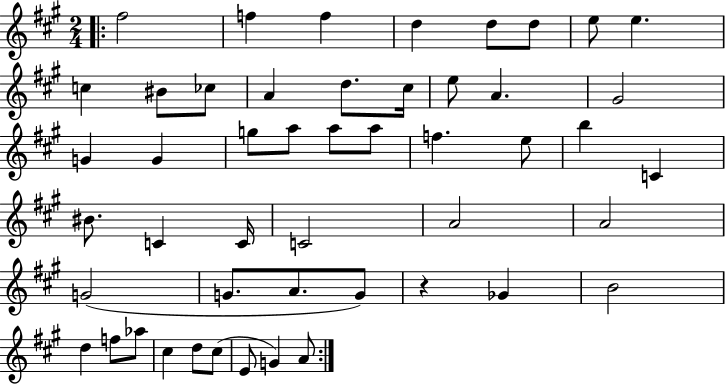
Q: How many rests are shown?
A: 1